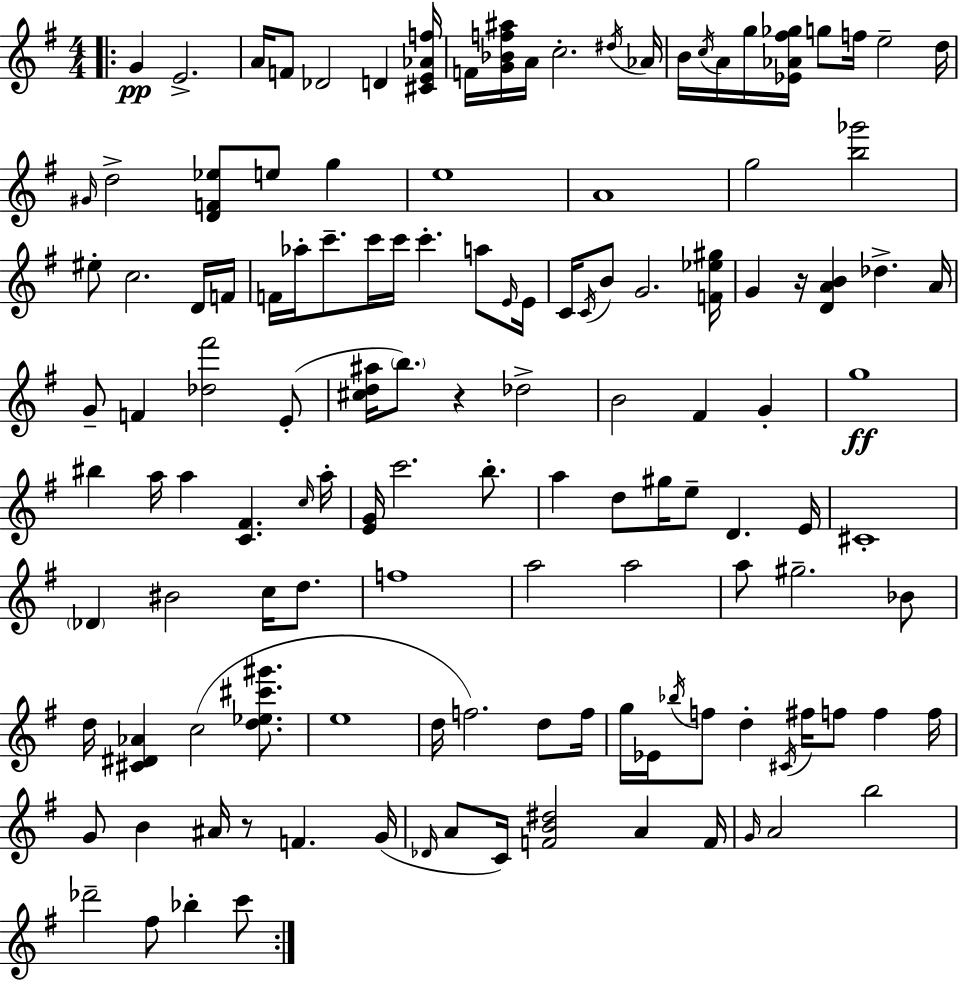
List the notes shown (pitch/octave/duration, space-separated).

G4/q E4/h. A4/s F4/e Db4/h D4/q [C#4,E4,Ab4,F5]/s F4/s [G4,Bb4,F5,A#5]/s A4/s C5/h. {D#5/s} Ab4/s B4/s {C5/s} A4/s G5/s [Eb4,Ab4,F#5,Gb5]/s G5/e F5/s E5/h D5/s {G#4/s} D5/h [D4,F4,Eb5]/e E5/e G5/q E5/w A4/w G5/h [B5,Gb6]/h E#5/e C5/h. D4/s F4/s F4/s Ab5/s C6/e. C6/s C6/s C6/q. A5/e {E4/s} E4/s C4/s {C4/s} B4/e G4/h. [F4,Eb5,G#5]/s G4/q R/s [D4,A4,B4]/q Db5/q. A4/s G4/e F4/q [Db5,F#6]/h E4/e [C#5,D5,A#5]/s B5/e. R/q Db5/h B4/h F#4/q G4/q G5/w B#5/q A5/s A5/q [C4,F#4]/q. {C5/s} A5/s [E4,G4]/s C6/h. B5/e. A5/q D5/e G#5/s E5/e D4/q. E4/s C#4/w Db4/q B#4/h C5/s D5/e. F5/w A5/h A5/h A5/e G#5/h. Bb4/e D5/s [C#4,D#4,Ab4]/q C5/h [D5,Eb5,C#6,G#6]/e. E5/w D5/s F5/h. D5/e F5/s G5/s Eb4/s {Bb5/s} F5/e D5/q {C#4/s} F#5/s F5/e F5/q F5/s G4/e B4/q A#4/s R/e F4/q. G4/s {Db4/s} A4/e C4/s [F4,B4,D#5]/h A4/q F4/s {G4/s} A4/h B5/h Db6/h F#5/e Bb5/q C6/e